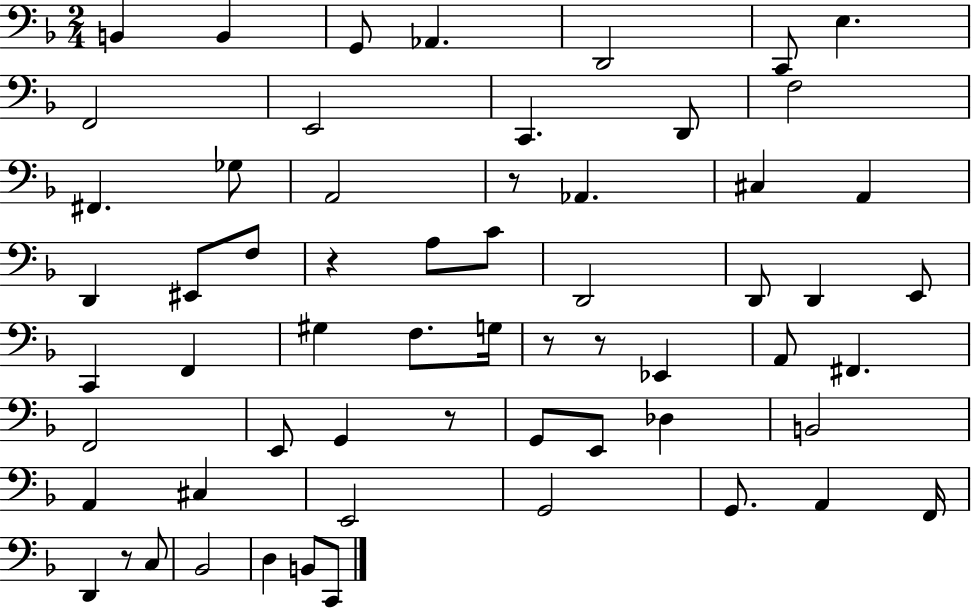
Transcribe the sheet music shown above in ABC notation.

X:1
T:
M:2/4
L:1/8
K:F clef=bass
=B,,2 =B,,2 | G,, _A,,3 | D,,4 | C,, E,3 |
F,,4 | E,,4 | C,,3 D,, | F,4 |
^F,,3 _G, | A,,4 | z _A,,3 | ^C,2 A,,2 |
D,,2 ^E,, F, | z2 A, C | D,,4 | D,, D,,2 E,, |
C,,2 F,,2 | ^G,2 F,3/2 =G,/2 | z z _E,,2 | A,, ^F,,3 |
F,,4 | E,, G,,2 z | G,, E,, _D,2 | =B,,4 |
A,,2 ^C,2 | E,,4 | G,,4 | G,,3/2 A,,2 F,,/2 |
D,,2 z C, | B,,4 | D,2 =B,, C,, |]